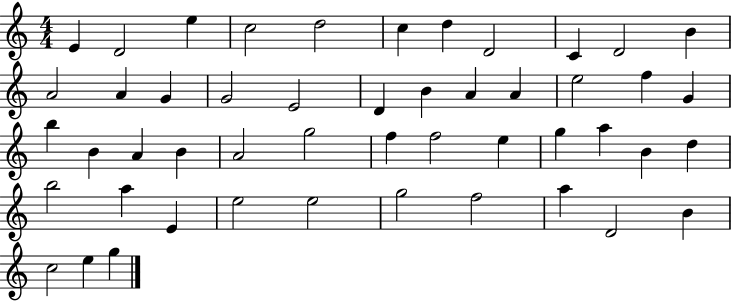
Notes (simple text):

E4/q D4/h E5/q C5/h D5/h C5/q D5/q D4/h C4/q D4/h B4/q A4/h A4/q G4/q G4/h E4/h D4/q B4/q A4/q A4/q E5/h F5/q G4/q B5/q B4/q A4/q B4/q A4/h G5/h F5/q F5/h E5/q G5/q A5/q B4/q D5/q B5/h A5/q E4/q E5/h E5/h G5/h F5/h A5/q D4/h B4/q C5/h E5/q G5/q